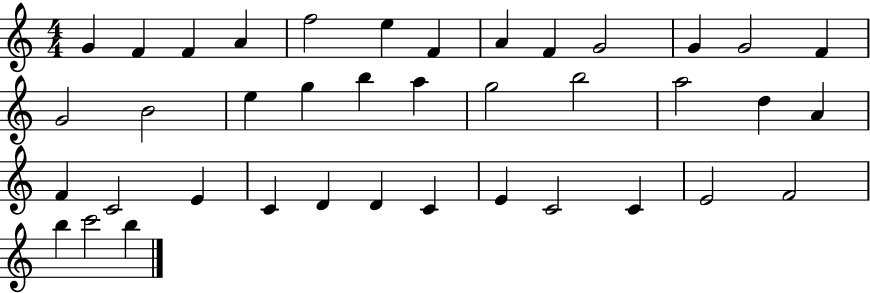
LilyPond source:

{
  \clef treble
  \numericTimeSignature
  \time 4/4
  \key c \major
  g'4 f'4 f'4 a'4 | f''2 e''4 f'4 | a'4 f'4 g'2 | g'4 g'2 f'4 | \break g'2 b'2 | e''4 g''4 b''4 a''4 | g''2 b''2 | a''2 d''4 a'4 | \break f'4 c'2 e'4 | c'4 d'4 d'4 c'4 | e'4 c'2 c'4 | e'2 f'2 | \break b''4 c'''2 b''4 | \bar "|."
}